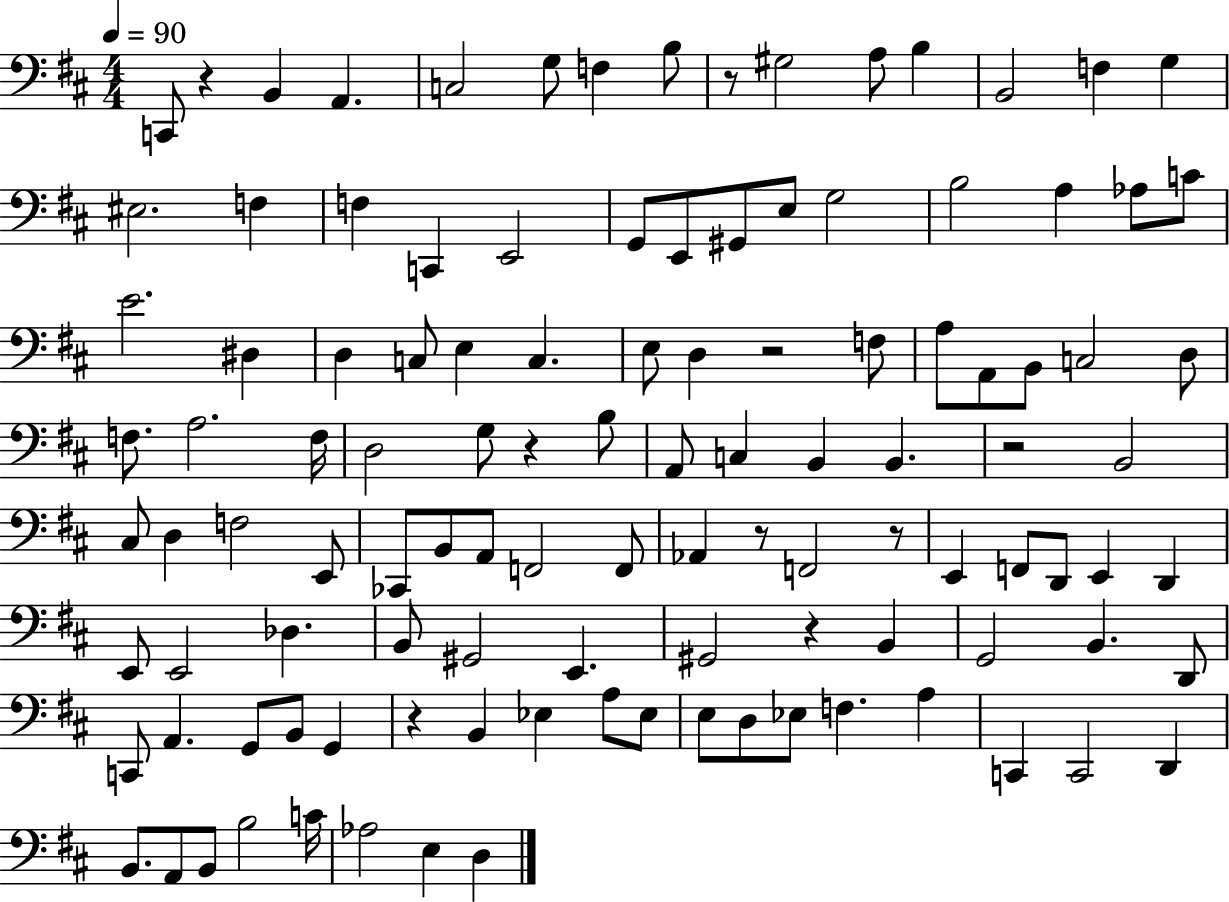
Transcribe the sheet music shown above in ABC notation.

X:1
T:
M:4/4
L:1/8
Q:1/4=90
K:D clef=bass
=C,, z2 B,,2 A,,3 | =C,4 G, =F,2 B, | z ^G,4 A, B,2 | B,,4 =F,2 G,2 |
^E,6 =F,2 | =F,2 =C,,2 E,,4 | G,, E,, ^G,, E, =G,4 | B,4 A,2 _A, =C |
E6 ^D,2 | D,2 =C, E,2 =C,3 | E, D,2 z4 =F, | A, A,, B,, =C,4 D, |
=F,3/2 A,6 =F,/2 | D,4 G, z2 B, | A,, =C,2 B,,2 B,,3 | z4 B,,4 |
C, D,2 =F,4 E,, | _C,, B,, A,, =F,,4 =F,, | _A,,2 z =F,,4 z | E,,2 =F,, D,, E,,2 D,,2 |
E,, E,,4 _D,3 | B,, ^G,,4 E,,3 | ^G,,4 z2 B,,2 | G,,4 B,,3 D,, |
=C,, A,,3 G,, B,, G,,2 | z2 B,,2 _E,2 A, _E, | E, D, _E, =F,3 A,2 | =C,,2 =C,,4 D,,2 |
B,,3/2 A,, B,, B,4 =C/2 | _A,4 E,2 D,2 |]